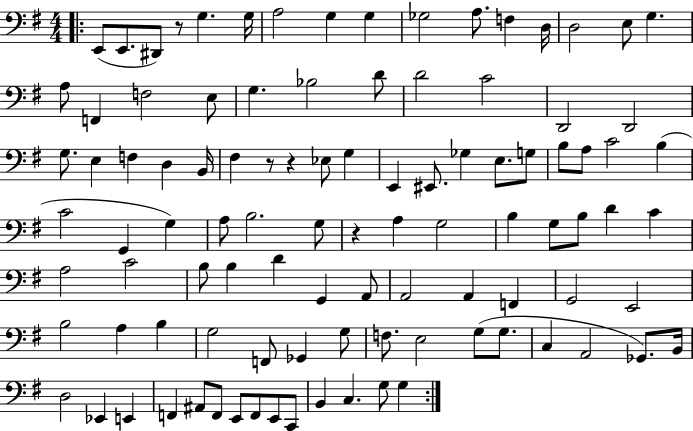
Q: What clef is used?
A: bass